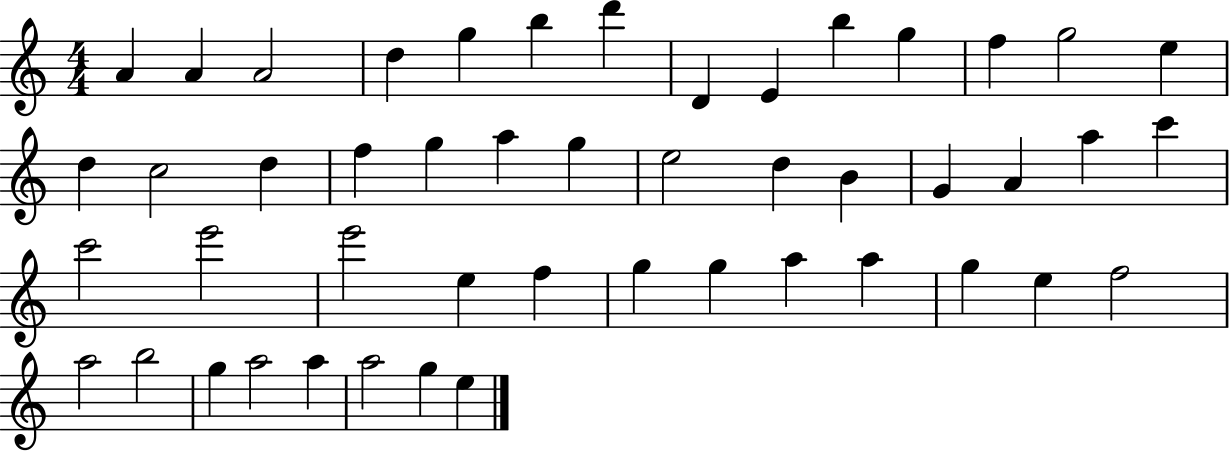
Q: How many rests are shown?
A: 0